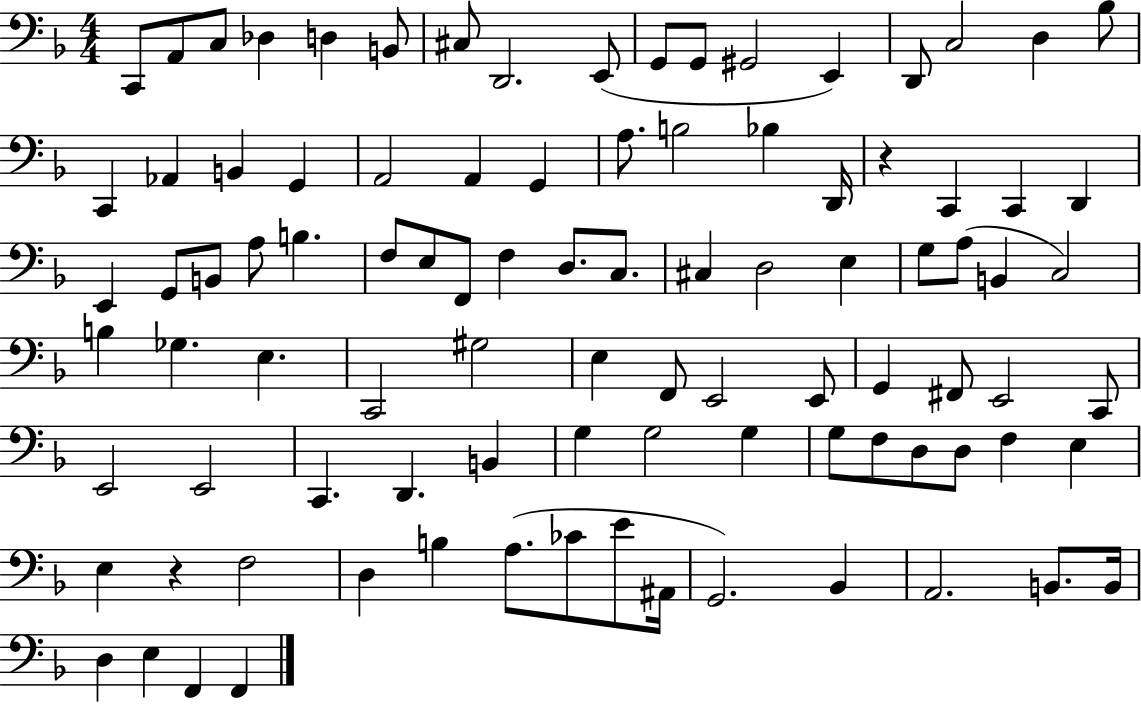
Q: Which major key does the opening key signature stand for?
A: F major